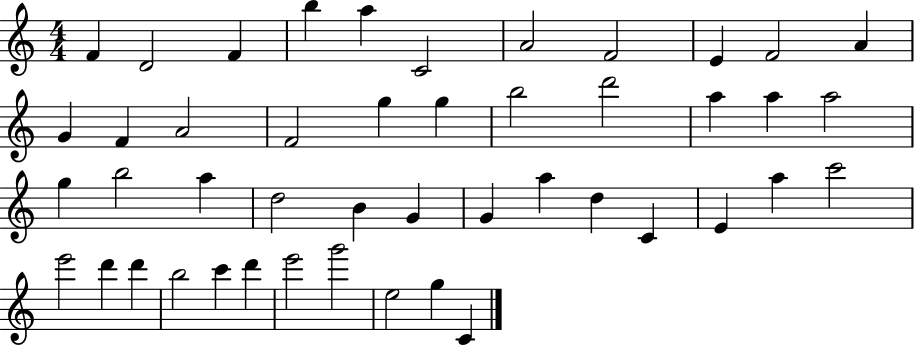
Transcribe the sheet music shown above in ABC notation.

X:1
T:
M:4/4
L:1/8
K:C
F2 D4 F2 | b2 a2 C4 | A4 F4 | E2 F4 A2 |
G2 F2 A4 | F4 g2 g2 | b4 d'4 | a2 a2 a4 |
g2 b4 a2 | d4 B2 G2 | G2 a2 d2 C2 | E2 a2 c'4 |
e'4 d'2 d'2 | b4 c'2 d'2 | e'4 g'4 | e4 g2 C2 |]